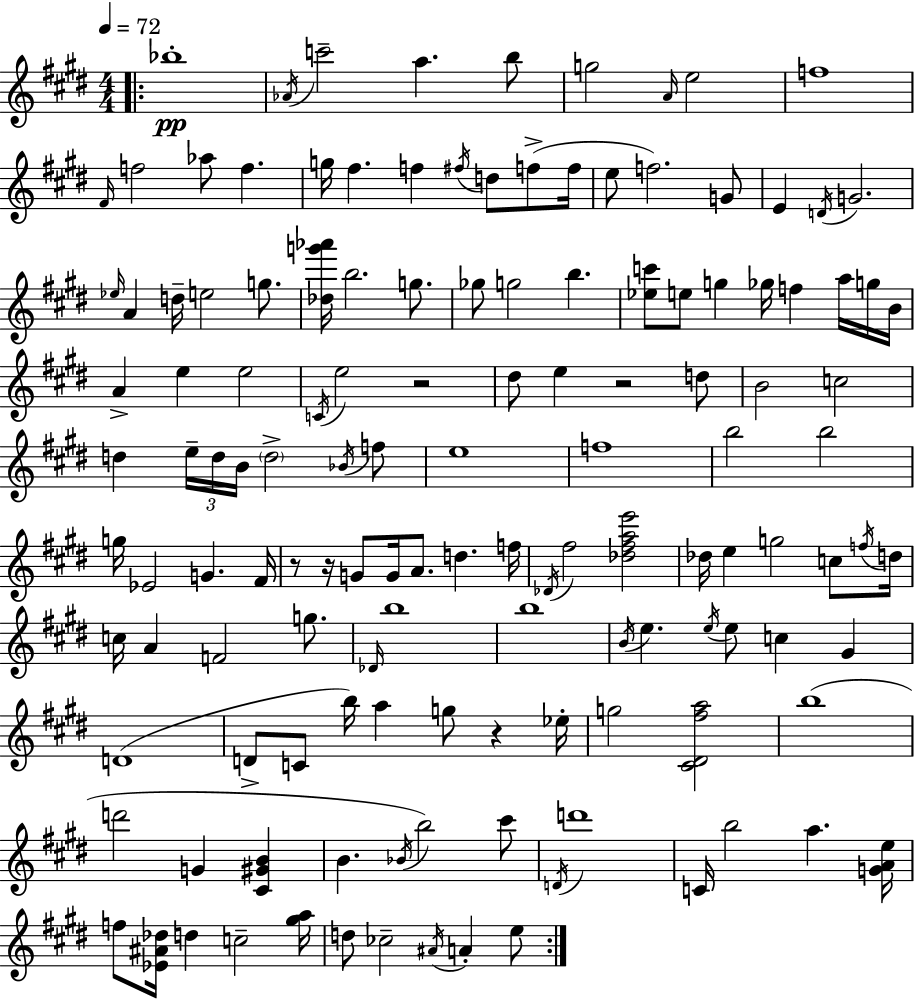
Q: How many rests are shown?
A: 5